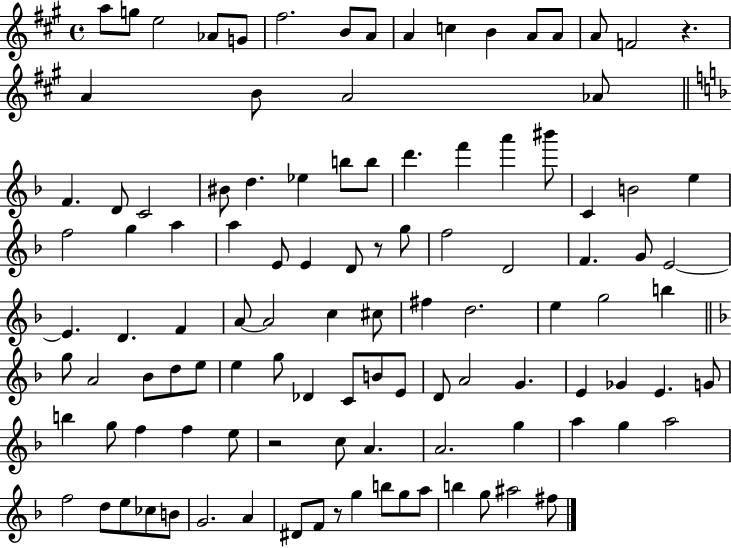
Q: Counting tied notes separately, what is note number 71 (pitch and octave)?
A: D4